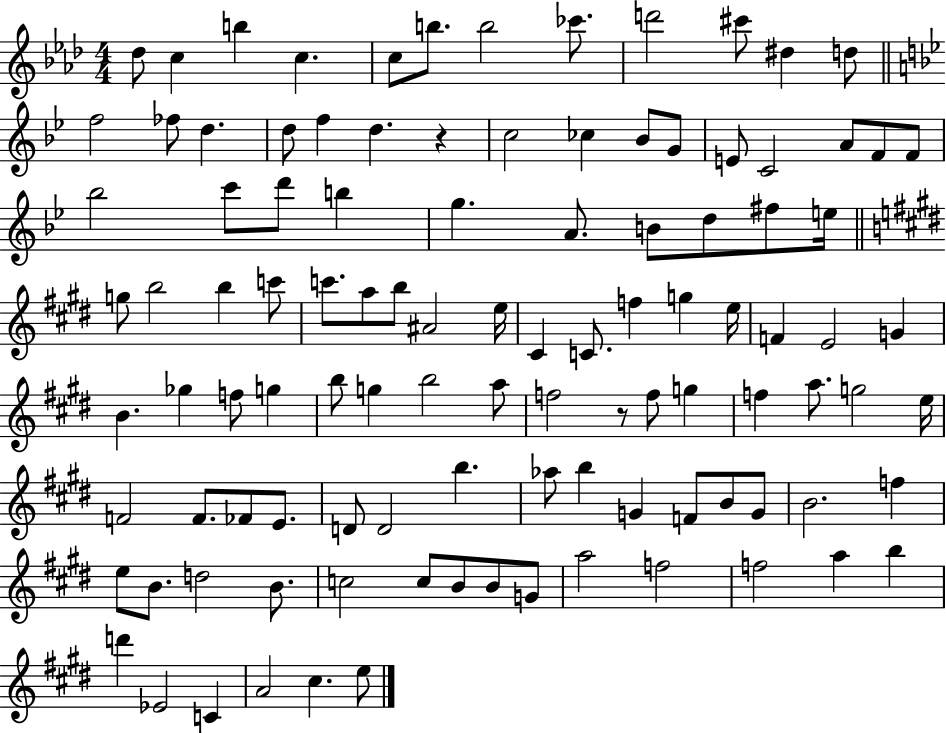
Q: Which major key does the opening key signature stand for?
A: Ab major